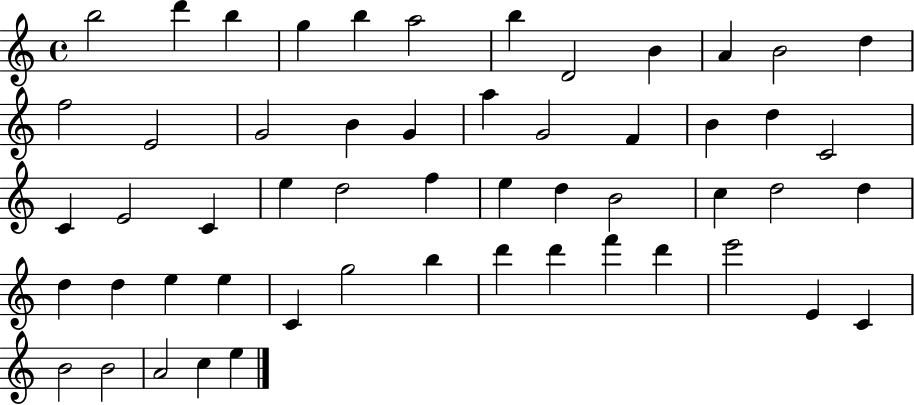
B5/h D6/q B5/q G5/q B5/q A5/h B5/q D4/h B4/q A4/q B4/h D5/q F5/h E4/h G4/h B4/q G4/q A5/q G4/h F4/q B4/q D5/q C4/h C4/q E4/h C4/q E5/q D5/h F5/q E5/q D5/q B4/h C5/q D5/h D5/q D5/q D5/q E5/q E5/q C4/q G5/h B5/q D6/q D6/q F6/q D6/q E6/h E4/q C4/q B4/h B4/h A4/h C5/q E5/q